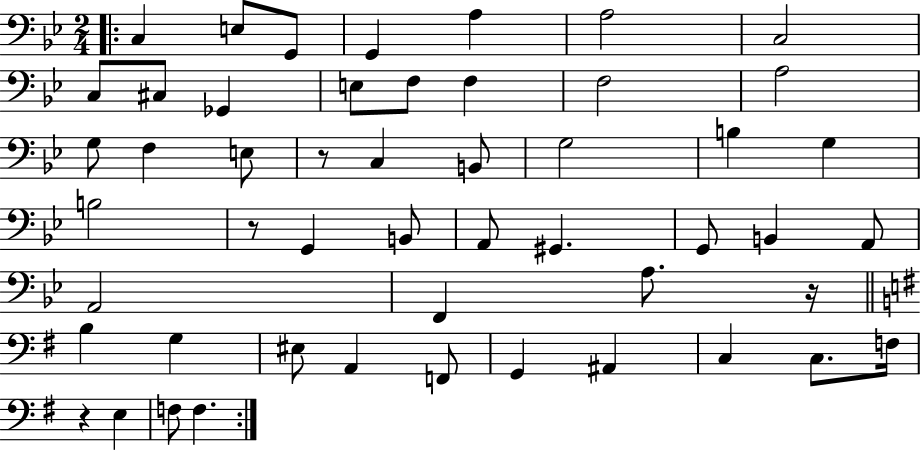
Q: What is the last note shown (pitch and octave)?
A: F3